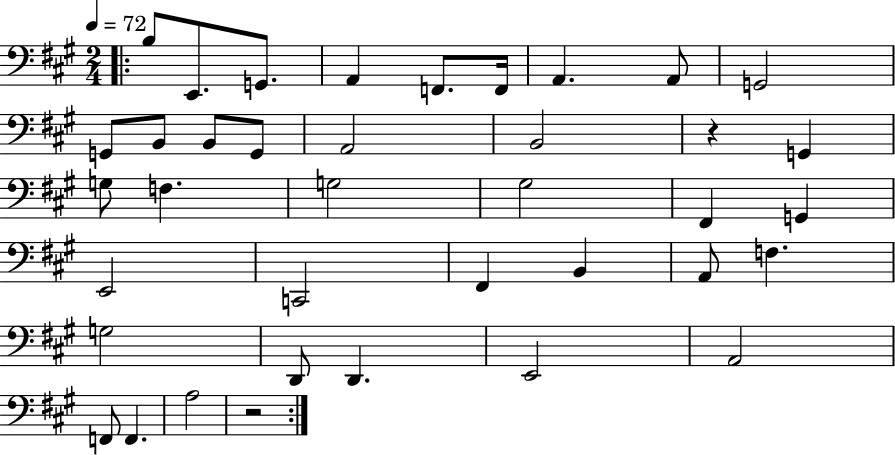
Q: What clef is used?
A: bass